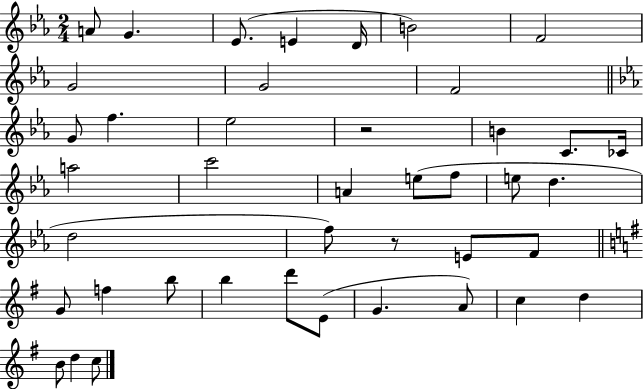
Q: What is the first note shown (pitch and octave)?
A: A4